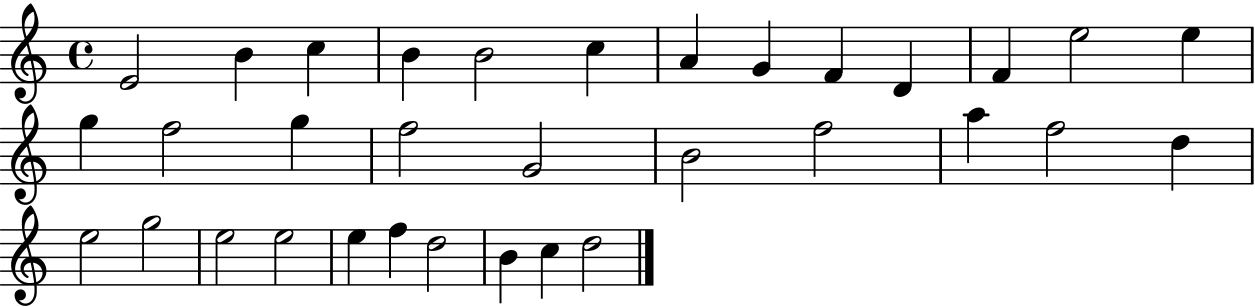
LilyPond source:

{
  \clef treble
  \time 4/4
  \defaultTimeSignature
  \key c \major
  e'2 b'4 c''4 | b'4 b'2 c''4 | a'4 g'4 f'4 d'4 | f'4 e''2 e''4 | \break g''4 f''2 g''4 | f''2 g'2 | b'2 f''2 | a''4 f''2 d''4 | \break e''2 g''2 | e''2 e''2 | e''4 f''4 d''2 | b'4 c''4 d''2 | \break \bar "|."
}